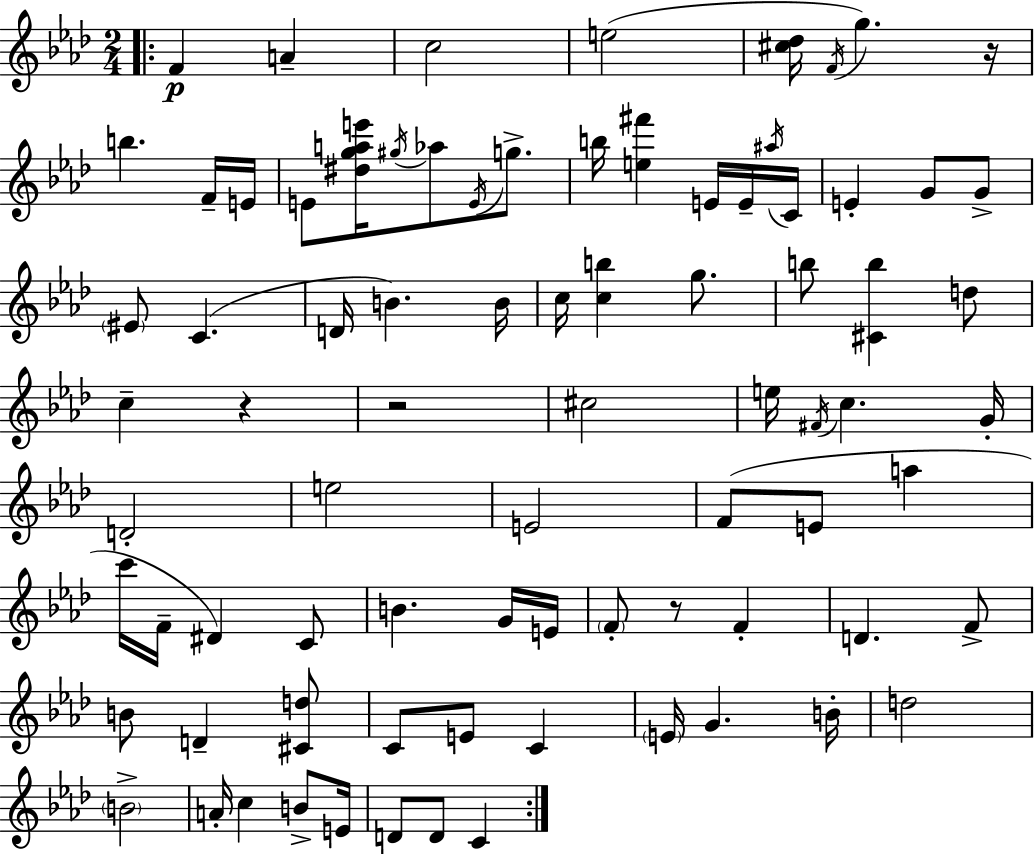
{
  \clef treble
  \numericTimeSignature
  \time 2/4
  \key aes \major
  \repeat volta 2 { \bar ".|:" f'4\p a'4-- | c''2 | e''2( | <cis'' des''>16 \acciaccatura { f'16 } g''4.) r16 | \break b''4. f'16-- e'16 | e'8 <dis'' g'' a'' e'''>16 \acciaccatura { gis''16 } aes''8 \acciaccatura { e'16 } g''8.-> | b''16 <e'' fis'''>4 e'16 e'16-- \acciaccatura { ais''16 } c'16 | e'4-. g'8 g'8-> | \break \parenthesize eis'8 c'4.( | d'16 b'4.) b'16 | c''16 <c'' b''>4 g''8. | b''8 <cis' b''>4 d''8 | \break c''4-- r4 | r2 | cis''2 | e''16 \acciaccatura { fis'16 } c''4. g'16-. | \break d'2-. | e''2 | e'2 | f'8( e'8 a''4 | \break c'''16 f'16-- dis'4) c'8 | b'4. g'16 e'16 | \parenthesize f'8-. r8 f'4-. | d'4. f'8-> | \break b'8 d'4-- <cis' d''>8 | c'8 e'8 c'4 | \parenthesize e'16 g'4. b'16-. | d''2 | \break \parenthesize b'2-> | a'16-. c''4 b'8-> e'16 | d'8 d'8 c'4 | }
}